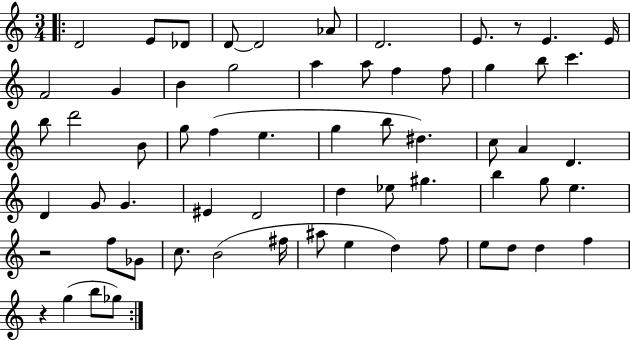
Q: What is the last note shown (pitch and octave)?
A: Gb5